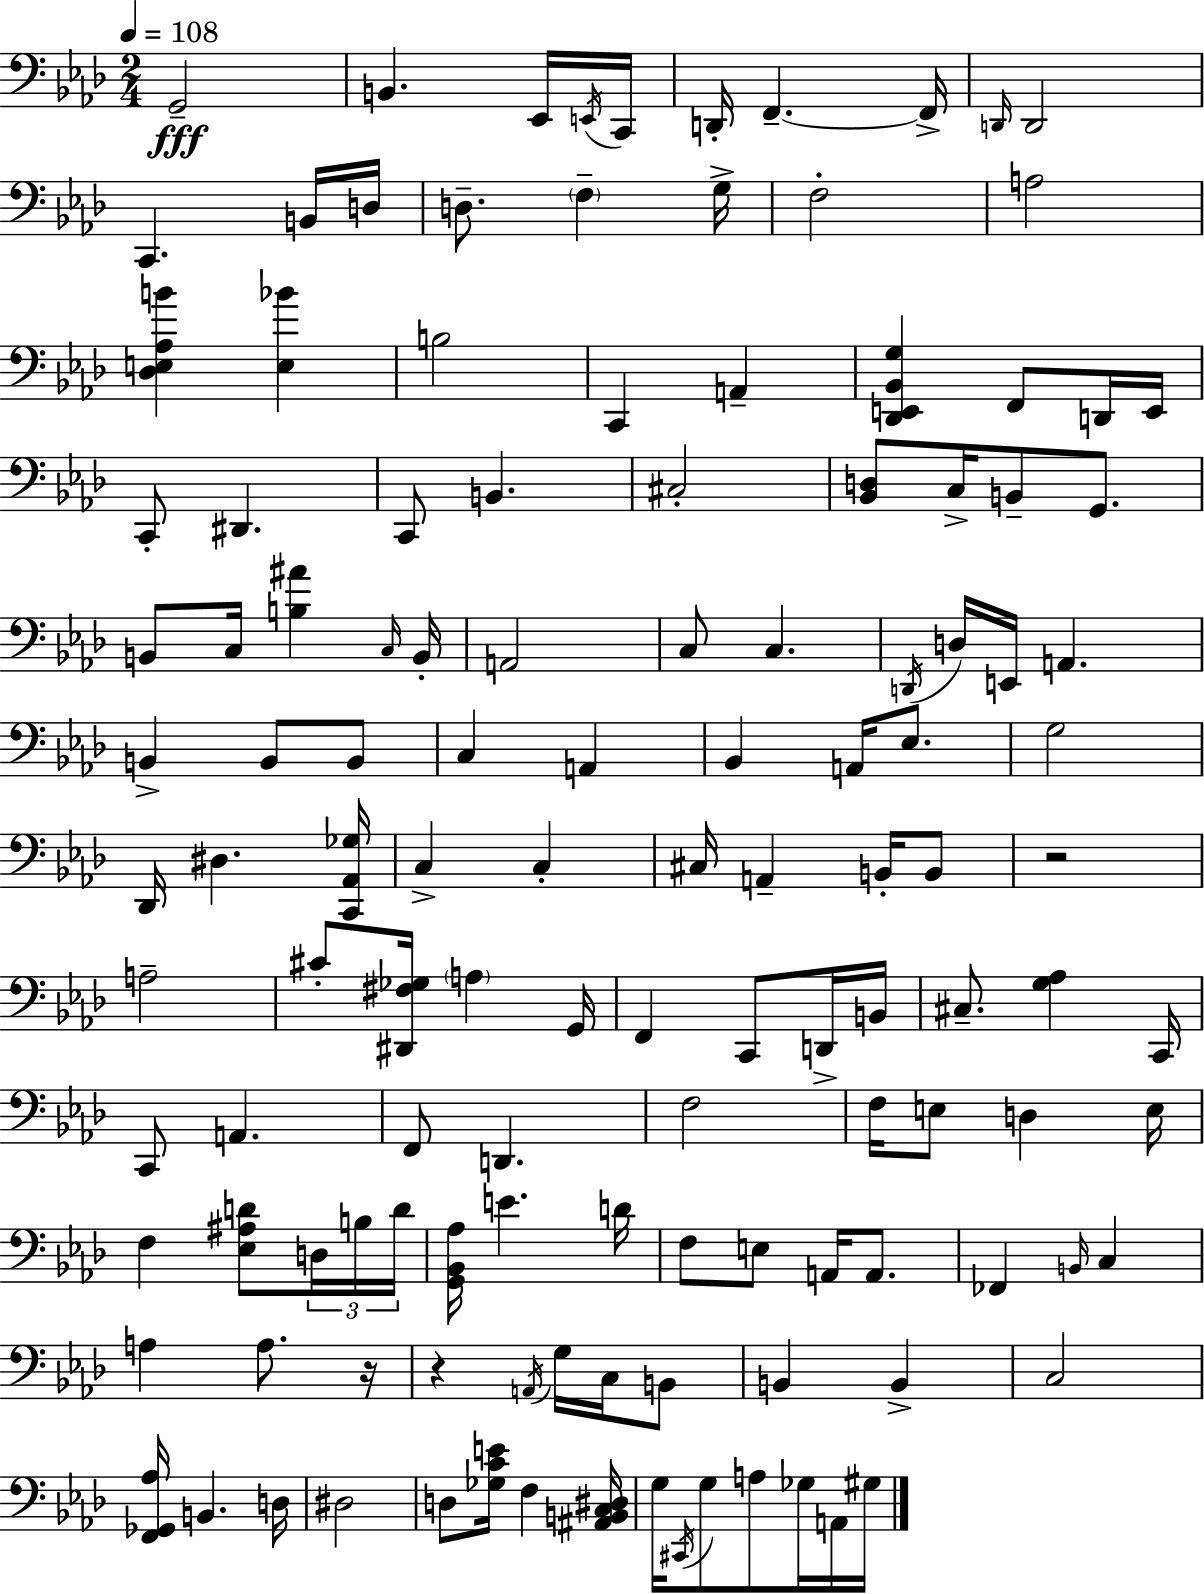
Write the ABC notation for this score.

X:1
T:
M:2/4
L:1/8
Q:1/4=108
K:Fm clef=bass
!fff!!tenuto!G,,4 | =B,,3 E,,/2 {/=E,,/2} C,,/2 | .=D,,/2 !tenuto!F,,3- !accent!F,,/2 | {=D,,/2} =D,,4 |
C,,3 =B,,/2 =D,/2 | !tenuto!=D,3/2 !tenuto!F,2 !accent!G,/2 | .F,4 | =A,4 |
[D,=E,A,=B]2 [=E,_B]2 | =B,4 | C,,2 !tenuto!=A,,2 | [D,,=E,,B,,G,]2 F,, =D,,/2 =E,,/2 |
.C,, ^D,,3 | C,, =B,,3 | .^C,4 | [B,,=D,] !accent!C,/2 !tenuto!=B,, G,,3/2 |
=B,, C,/2 [=B,^A]2 {C,/2} .=B,,/2 | =A,,4 | C, C,3 | {/=D,,/2} =D,/2 =E,,/2 =A,,3 |
!accent!=B,,2 =B,, =B,, | C,2 =A,,2 | B,,2 =A,,/2 E,3/2 | G,4 |
D,,/2 ^D,3 [C,,A,,_G,]/2 | !accent!C,2 .C,2 | ^C,/2 !tenuto!=A,,2 .=B,,/2 =B,, | z4 |
!tenuto!=A,4 | .^C [^D,,^F,_G,]/2 =A,2 =G,,/2 | F,,2 C,, !accent!=D,,/2 =B,,/2 | !tenuto!^C,3/2 [G,A,]2 =C,,/2 |
C,, =A,,3 | F,, =D,,3 | F,4 | F,/2 =E, =D,2 =E,/2 |
F,2 [E,^A,=D] (3=D,/2 =B,/2 =D/2 | [G,,B,,A,]/2 =E3 =D/2 | F, =E, =A,,/2 =A,,3/2 | _F,,2 {=B,,/2} C,2 |
=A,2 =A,3/2 z/2 | z2 {/=A,,/2} G,/2 C,/2 =B,, | =B,,2 !accent!=B,,2 | C,4 |
[F,,_G,,A,]/2 =B,,3 =D,/2 | ^D,4 | =D, [_G,C=E]/2 F,2 [^A,,=B,,C,^D,]/2 | G,/2 {/^C,,/2} G, =A, _G,/2 =A,,/2 ^G,/2 |]